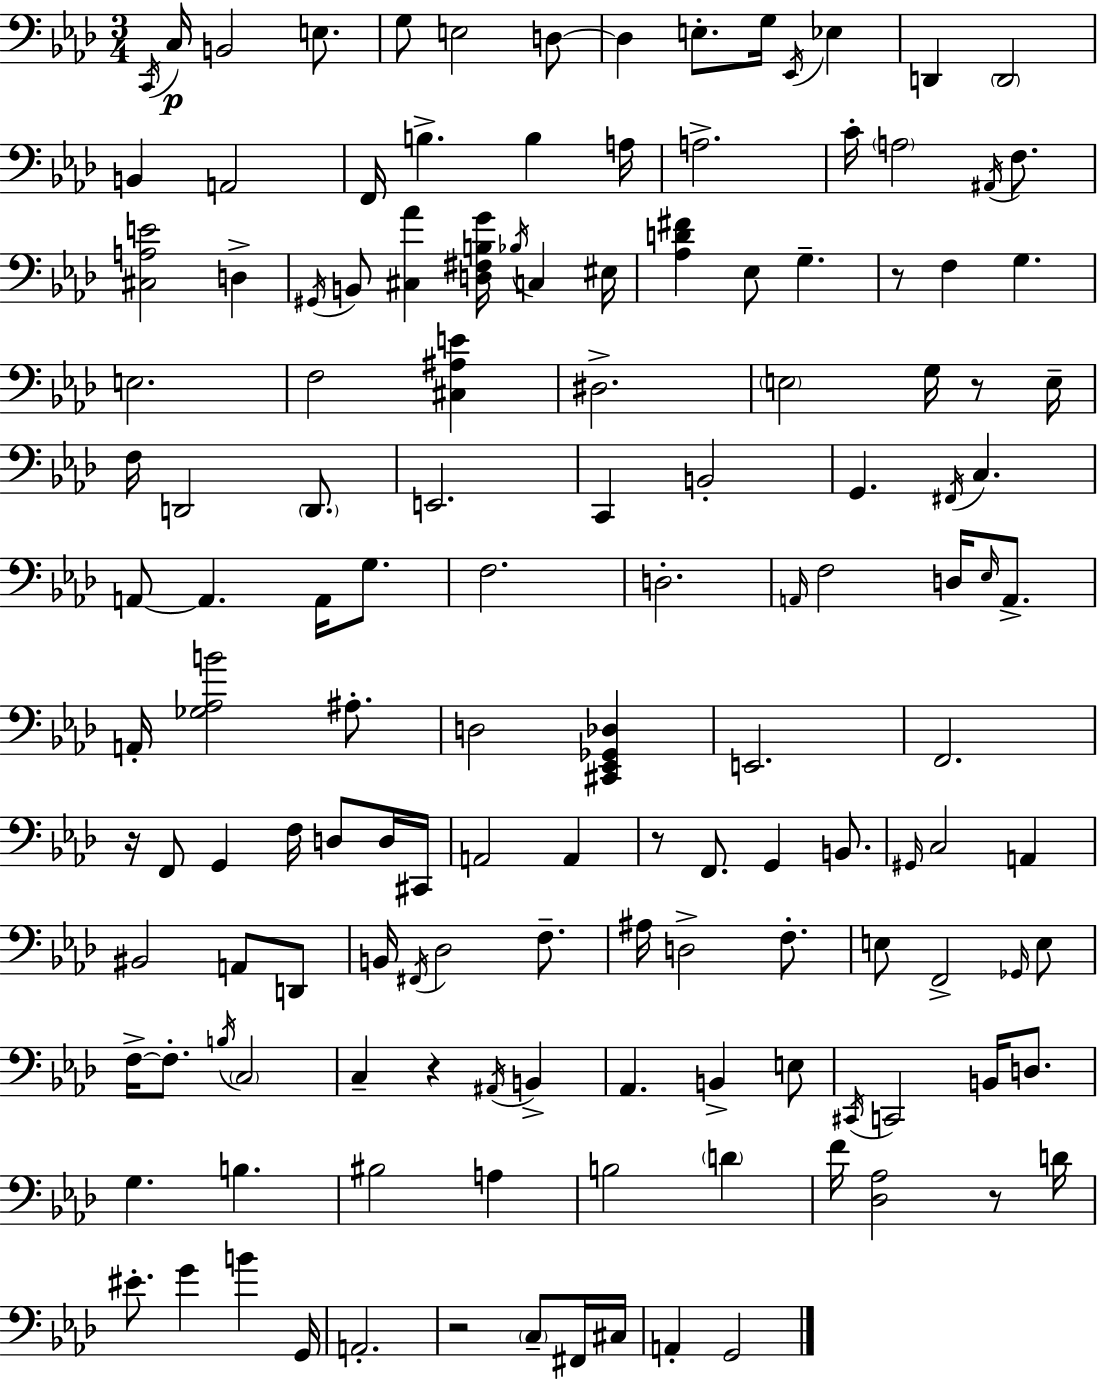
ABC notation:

X:1
T:
M:3/4
L:1/8
K:Ab clef=bass
{/C,,/2} !p!C,/2 =B,,4 =E,3/2 | G, =E,4 =D,- | =D,2 .=E,3/2 G,/2 {/_E,,/2} _E,2 | =D,,2 =D,,4 |
=B,,2 =A,,4 | F,,/2 !accent!=B,3 =B,2 =A,/2 | !accent!=A,6 | .C/2 =A,4 {/^A,,/2} F,3/2 |
[^C,=A,=E]4 !accent!=D,2 | {/^G,,/2} =B,, [^C,A]2 [=D,^F,=B,=G]/2 {/_B,/2} =C,2 ^E,/2 | [A,=D^F]2 E, !tenuto!G,3 | z F,2 G,3 |
=E,6 | F,4 [^C,^A,=E]2 | !accent!^D,6 | =E,4 G,/2 z !tenuto!=E,/2 |
F,/2 =D,,4 =D,,3/2 | =E,,6 | C,,2 .=B,,4 | G,,3 {/^F,,/2} C,3 |
=A,,- =A,,3 =A,,/2 G,3/2 | F,6 | .=D,6 | {=A,,/2} F,4 =D,/2 {E,/2} !accent!=A,,3/2 |
.=A,,/2 [_G,_A,=B]4 .^A,3/2 | =D,4 [^C,,E,,_G,,_D,]2 | =E,,6 | F,,6 |
z/2 F,, G,,2 F,/2 =D, =D,/2 ^C,,/2 | =A,,4 =A,,2 | z F,,3/2 G,,2 =B,,3/2 | {^G,,/2} C,4 =A,,2 |
^B,,4 =A,, =D,, | =B,,/2 {/^F,,/2} D,4 !tenuto!=F,3/2 | ^A,/2 !accent!=D,4 .F,3/2 | =E, !accent!F,,4 {_G,,/2} =E, |
!accent!F,/2- .F,3/2 {/=B,/2} C,4 | !tenuto!C,2 z2 {/^A,,/2} !accent!=B,,2 | A,,3 !accent!=B,,2 =E, | {/^C,,/2} =C,,4 =B,,/2 =D,3/2 |
G,3 =B,3 | ^B,4 =A,2 | =B,4 =D2 | F/2 [D,A,]4 z =D/2 |
.^E3/2 G2 =B2 G,,/2 | .=A,,6 | z4 !tenuto!C, ^F,,/2 ^C,/2 | .=A,,2 G,,4 |]